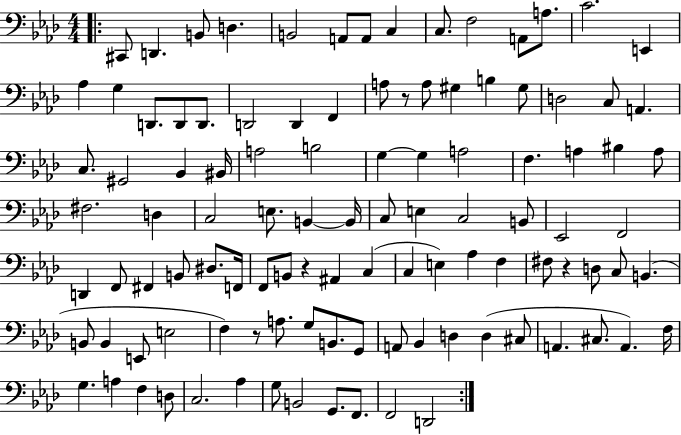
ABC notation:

X:1
T:
M:4/4
L:1/8
K:Ab clef=bass
|: ^C,, =D,,3 =B,, =D,3 | =B,,4 =A,, =A,, C,2 | C,3/2 F,4 =A,, =A,3/2 | C6 =E,,2 |
A,2 G,2 =D,,3/2 =D,, =D,,3/2 | =D,,4 =D,,2 F,,2 | =A, z =A, ^G,2 =B,2 ^G, | =D,4 C, =A,,3 |
C,3/2 ^G,,4 B,,2 ^B,,/2 | =A,4 =B,4 | G,2- G,2 =A,4 | F,3 =A,2 ^B,2 =A, |
^F,6 =D,2 | C,4 =E,3/2 =B,,2- =B,,/2 | C, =E,2 C,4 =B,, | E,,4 F,,4 |
=D,,2 F,, ^F,,2 =B,, ^D,3/2 =F,,/2 | F,, =B,, z2 ^A,,2 (C,2 | C,2 =E,2) A,2 F,2 | ^F, z2 =D, C, (=B,,3 |
=B,, =B,,2 =E,, =E,4 | F,2) z =A,3/2 G, =B,,3/2 G,, | =A,, B,,2 =D,2 (=D,2 ^C, | =A,,3 ^C,3/2 =A,,3) F,/2 |
G,3 =A,2 F,2 =D, | C,6 A,2 | G, =B,,4 G,,3/2 F,,3/2 | F,,4 =D,,4 :|